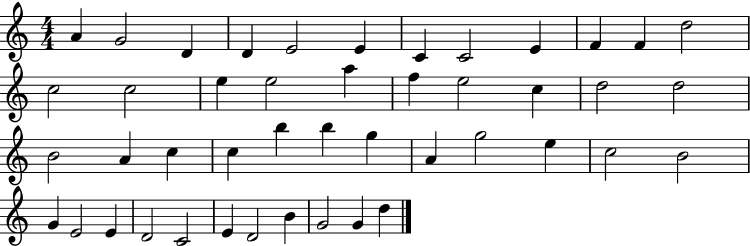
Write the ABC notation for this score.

X:1
T:
M:4/4
L:1/8
K:C
A2 G4 D2 | D2 E4 E2 | C2 C4 E2 | F2 F2 d4 |
c4 c4 | e2 e4 a2 | f2 e4 c2 | d4 d4 |
B4 A2 c2 | c2 b2 b2 g2 | A2 g4 e2 | c4 B4 |
G2 E4 E2 | D4 C4 | E2 D4 B2 | G4 G2 d2 |]